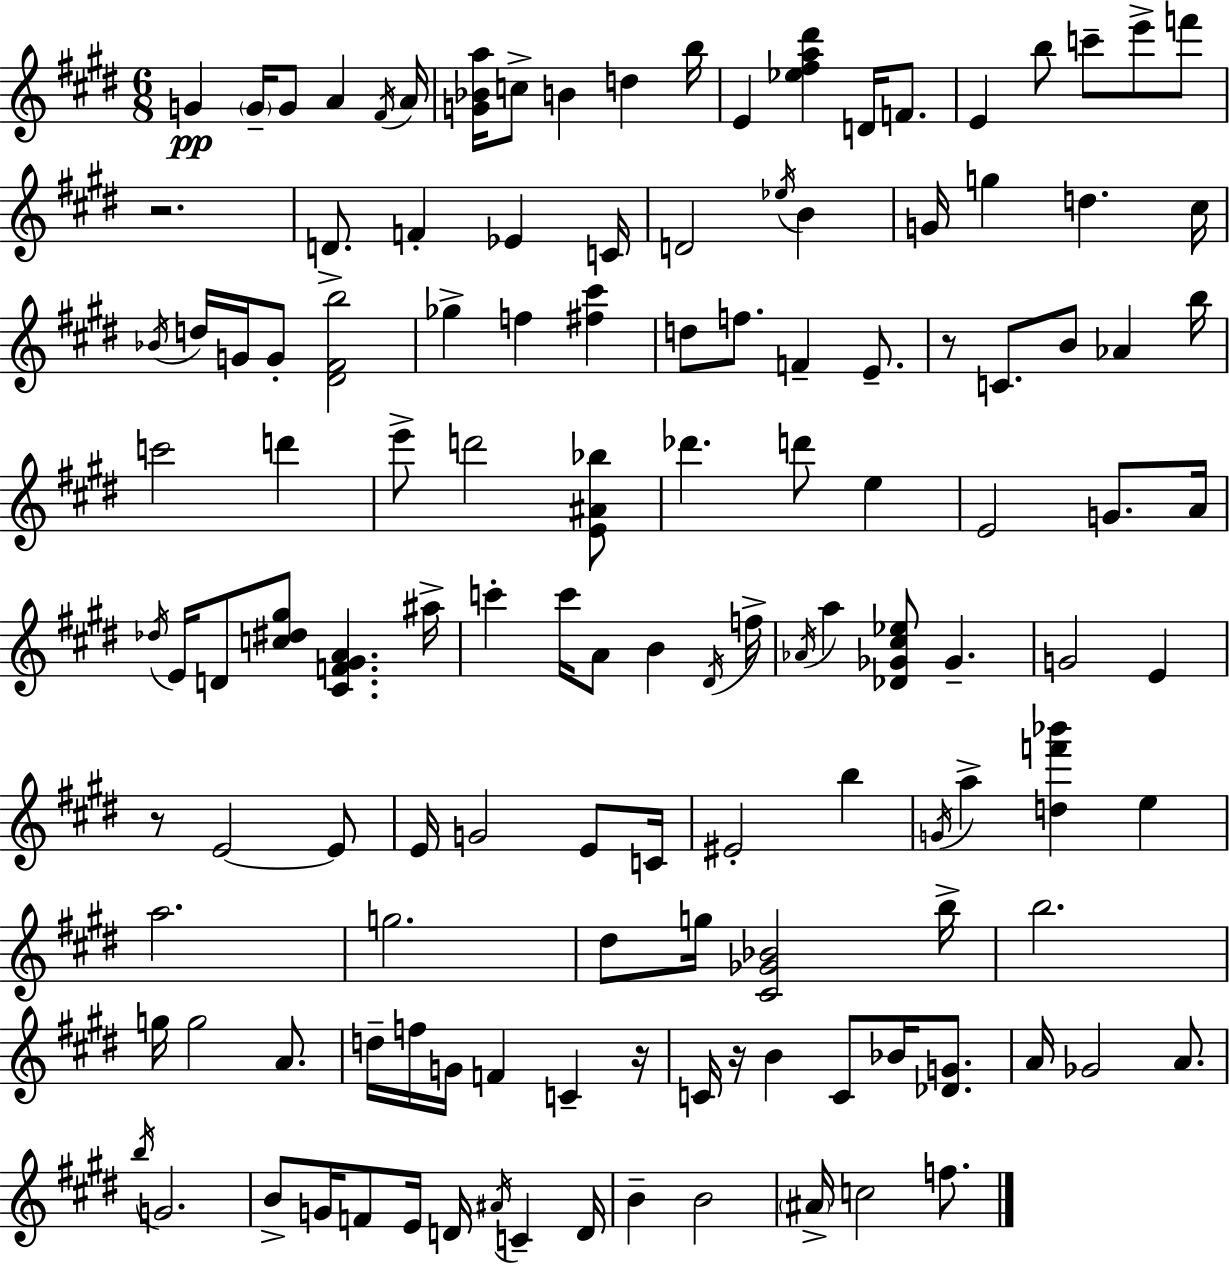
X:1
T:
M:6/8
L:1/8
K:E
!pp!=G2 !tenuto!=G/2 =G A2 {/F/2} A/2 | [=G_Ba]/2 !accent!=c =B2 =d2 =b/2 | E2 [_efad']2 =D/2 =F3/2 | E2 b !tenuto!=c' !accent!e' =f' |
z6 | !accent!=D3/2 .=F2 _E2 =C/2 | =D4 {/_e/2} B2 | =G/2 =g2 =d3 c/2 |
{/_B/2} =d/2 =G/2 .=G [^DF=b]4 | !accent!_g2 =f2 [^fc']2 | =d =f3/2 !tenuto!=F2 !tenuto!E3/2 | z =C3/2 B _A2 b/2 |
=c'4 =d'2 | !accent!e' =d'4 [E^A_b] | _d'3 =d' e2 | E4 =G3/2 A/2 |
{/_d/2} E/2 =D [=c^dg] [^C=FGA]3 !accent!^a/2 | .=c'2 =c'/2 A B2 {/D/2} !accent!=f/2 | {/_A/2} =a2 [_D_Gc_e] !tenuto!_G3 | =G4 E2 |
z E4- E | E/2 =G4 E =C/2 | .^E4 b2 | {/=G/2} !accent!a2 [=d=f'_b']2 e2 |
a6 | =g6 | d =g/2 [C_G_B]4 !accent!=b/2 | b6 |
=g/2 =g4 A3/2 | !tenuto!=d/2 =f/2 =G/2 =F2 !tenuto!=C2 z/2 | =C/2 z/2 B2 =C _B/2 [_D=G]3/2 | A/2 _G4 A3/2 |
{/b/2} =G6 | !accent!B =G/2 =F E/2 =D/2 {/^A/2} !tenuto!=C2 =D/2 | !tenuto!B2 B4 | !accent!^A/2 =c4 =f3/2 |]